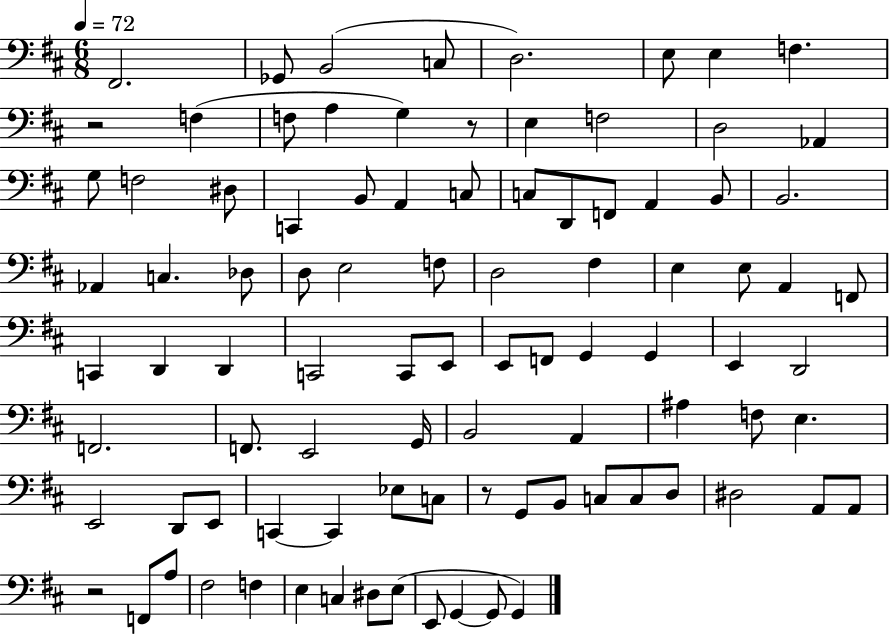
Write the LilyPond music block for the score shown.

{
  \clef bass
  \numericTimeSignature
  \time 6/8
  \key d \major
  \tempo 4 = 72
  fis,2. | ges,8 b,2( c8 | d2.) | e8 e4 f4. | \break r2 f4( | f8 a4 g4) r8 | e4 f2 | d2 aes,4 | \break g8 f2 dis8 | c,4 b,8 a,4 c8 | c8 d,8 f,8 a,4 b,8 | b,2. | \break aes,4 c4. des8 | d8 e2 f8 | d2 fis4 | e4 e8 a,4 f,8 | \break c,4 d,4 d,4 | c,2 c,8 e,8 | e,8 f,8 g,4 g,4 | e,4 d,2 | \break f,2. | f,8. e,2 g,16 | b,2 a,4 | ais4 f8 e4. | \break e,2 d,8 e,8 | c,4~ c,4 ees8 c8 | r8 g,8 b,8 c8 c8 d8 | dis2 a,8 a,8 | \break r2 f,8 a8 | fis2 f4 | e4 c4 dis8 e8( | e,8 g,4~ g,8 g,4) | \break \bar "|."
}